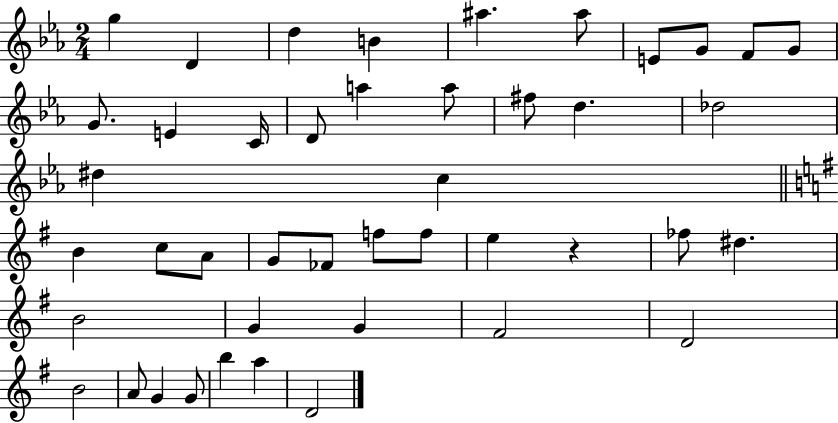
X:1
T:
M:2/4
L:1/8
K:Eb
g2 D2 | d2 =B2 | ^a3 ^a | =E G F G |
G3/2 =E2 C/2 | D =a2 =a | ^f d3 | _d4 |
^d2 c2 ||
K:Em
B2 c A | G _F =f =f | e2 z2 | _f ^d3 |
B4 | G2 G2 | F4 | D4 |
B4 | A G2 G | b2 a2 | D4 |]